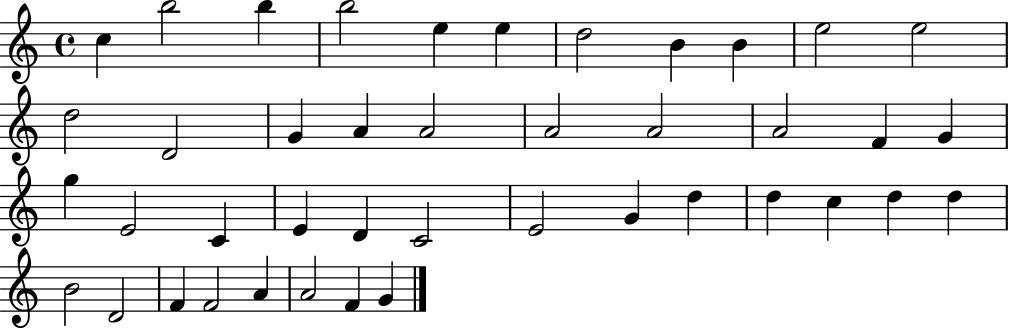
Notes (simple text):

C5/q B5/h B5/q B5/h E5/q E5/q D5/h B4/q B4/q E5/h E5/h D5/h D4/h G4/q A4/q A4/h A4/h A4/h A4/h F4/q G4/q G5/q E4/h C4/q E4/q D4/q C4/h E4/h G4/q D5/q D5/q C5/q D5/q D5/q B4/h D4/h F4/q F4/h A4/q A4/h F4/q G4/q